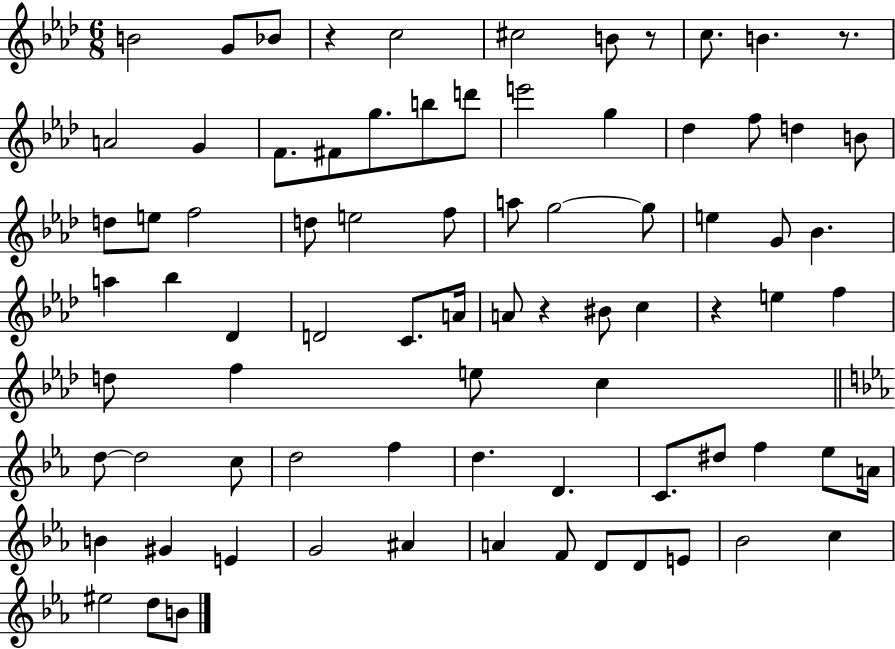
{
  \clef treble
  \numericTimeSignature
  \time 6/8
  \key aes \major
  b'2 g'8 bes'8 | r4 c''2 | cis''2 b'8 r8 | c''8. b'4. r8. | \break a'2 g'4 | f'8. fis'8 g''8. b''8 d'''8 | e'''2 g''4 | des''4 f''8 d''4 b'8 | \break d''8 e''8 f''2 | d''8 e''2 f''8 | a''8 g''2~ g''8 | e''4 g'8 bes'4. | \break a''4 bes''4 des'4 | d'2 c'8. a'16 | a'8 r4 bis'8 c''4 | r4 e''4 f''4 | \break d''8 f''4 e''8 c''4 | \bar "||" \break \key c \minor d''8~ d''2 c''8 | d''2 f''4 | d''4. d'4. | c'8. dis''8 f''4 ees''8 a'16 | \break b'4 gis'4 e'4 | g'2 ais'4 | a'4 f'8 d'8 d'8 e'8 | bes'2 c''4 | \break eis''2 d''8 b'8 | \bar "|."
}